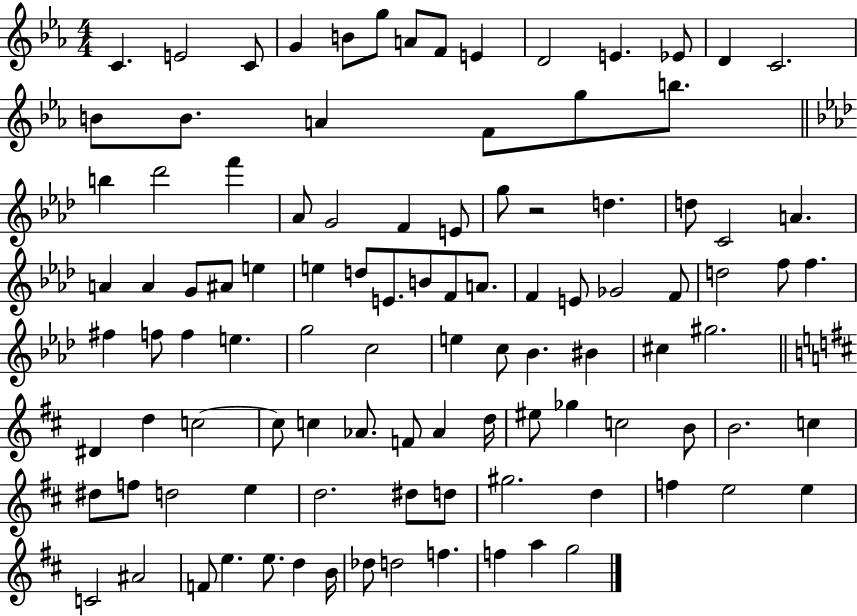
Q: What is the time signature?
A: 4/4